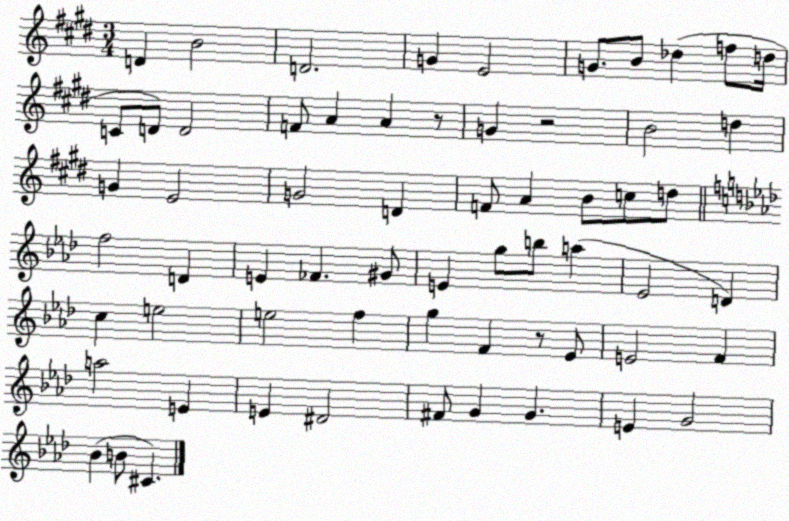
X:1
T:
M:3/4
L:1/8
K:E
=D2 B4 | =D6 | =G2 E4 | =G3/2 B (_d2 =f =d/2 |
=C =D) =D4 | =F A2 A2 z | =G2 z4 | B4 =d2 |
=G2 E4 | =G4 =D2 | =F A2 B =c =d ||
K:Ab
f4 =D2 | =E2 _F3 ^G | =E2 g =b (=a2 | E4 =D2) |
c2 =e4 | =e4 f2 | g2 F2 z E | =E4 F2 |
=a4 =E2 | =E2 ^D4 | ^F G2 G3 | =E2 G4 |
(B2 =B ^C3) |]